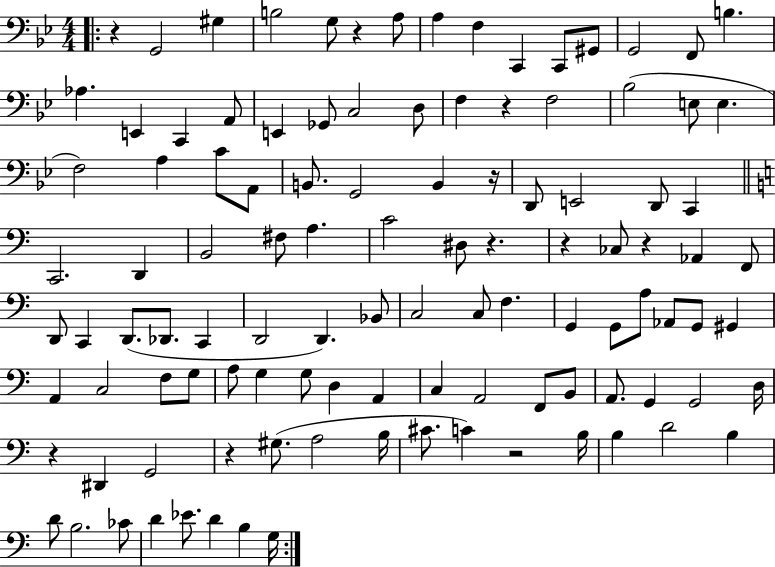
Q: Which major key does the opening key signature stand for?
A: Bb major